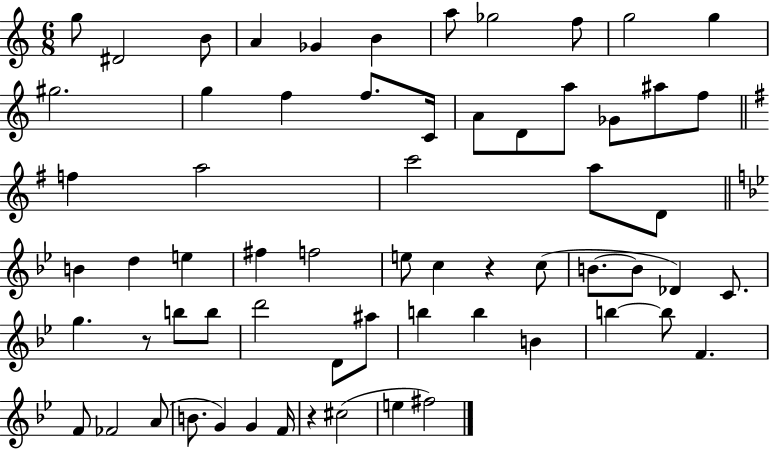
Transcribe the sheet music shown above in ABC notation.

X:1
T:
M:6/8
L:1/8
K:C
g ^D4 B | A2 _G2 B2 | a _g4 f | g4 g2 |
^g6 | g2 f2 f3/2 C/2 | A D a _G ^a f ||
K:Em
=f2 a4 | c'4 a D ||
K:Bb
=B2 d2 =e2 | ^f2 =f4 | =e c2 z2 (c | =B3/2- =B _D2) C3/2 |
g3 z =b =b | d'4 D ^a | =b2 =b2 =B2 | =b2- =b F3 |
F _F4 (A | =B3/2 G2) G2 F/2 | z2 (^c4 | =e2 ^f4) |]